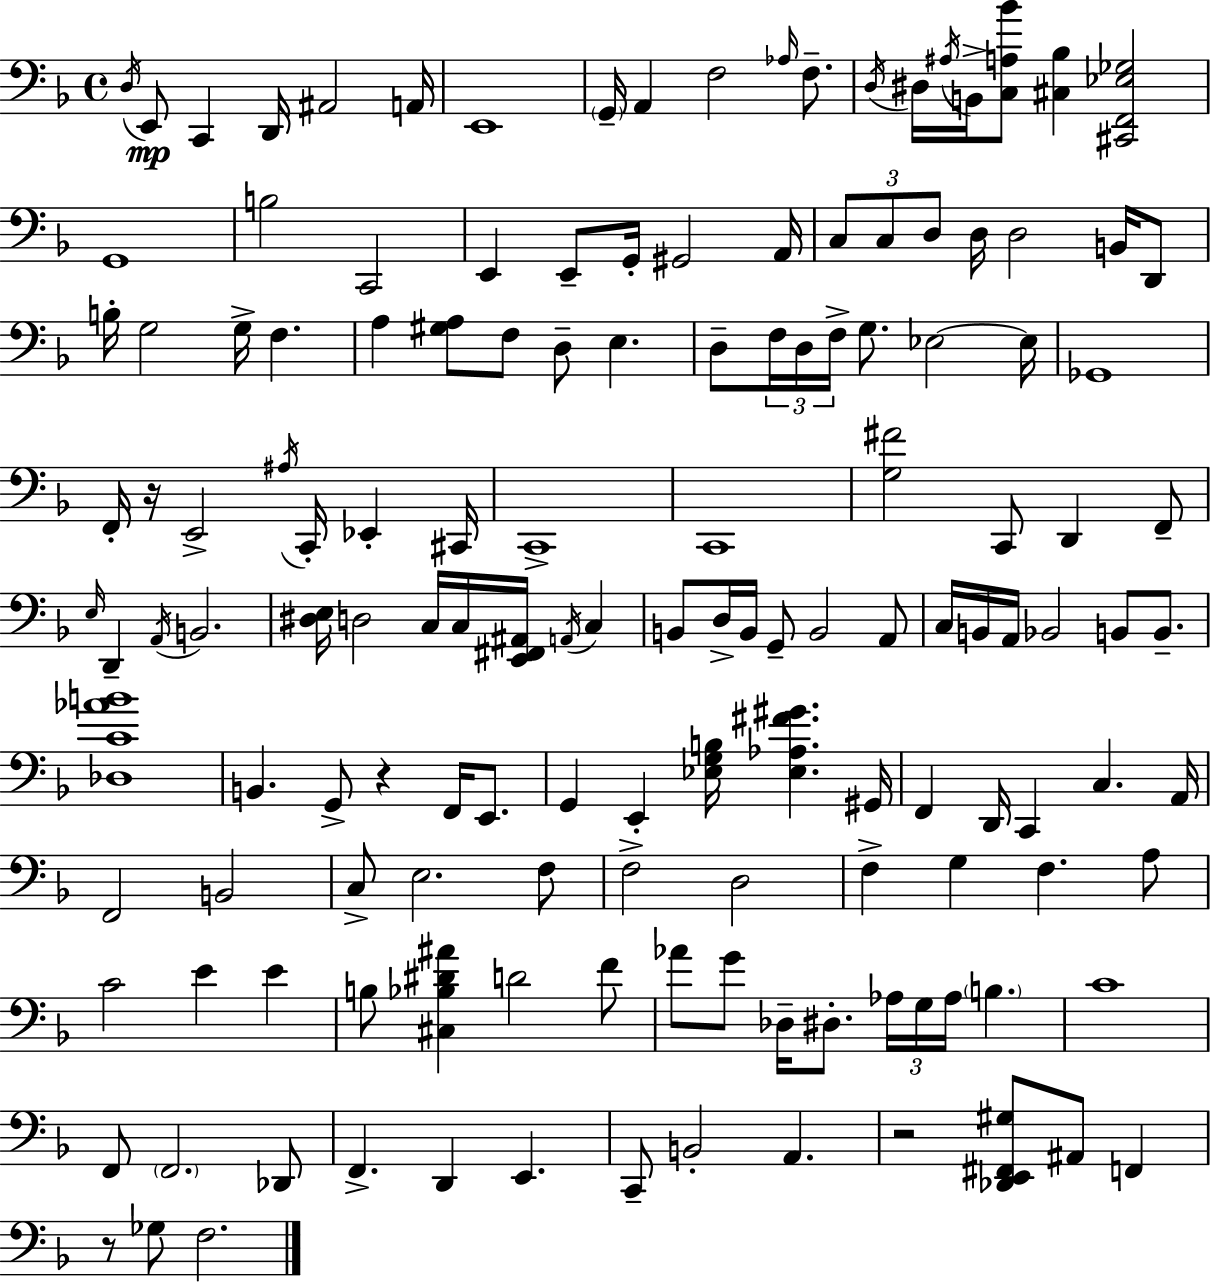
{
  \clef bass
  \time 4/4
  \defaultTimeSignature
  \key f \major
  \acciaccatura { d16 }\mp e,8 c,4 d,16 ais,2 a,16 | e,1 | \parenthesize g,16-- a,4 f2 \grace { aes16 } f8.-- | \acciaccatura { d16 } dis16 \acciaccatura { ais16 } b,16-> <c a bes'>8 <cis bes>4 <cis, f, ees ges>2 | \break g,1 | b2 c,2 | e,4 e,8-- g,16-. gis,2 a,16 | \tuplet 3/2 { c8 c8 d8 } d16 d2 b,16 d,8 | \break b16-. g2 g16-> f4. | a4 <gis a>8 f8 d8-- e4. | d8-- \tuplet 3/2 { f16 d16 f16-> } g8. ees2~ ees16 | ges,1 | \break f,16-. r16 e,2-> \acciaccatura { ais16 } c,16-. ees,4-. cis,16 | c,1-> | c,1 | <g fis'>2 c,8 d,4 f,8-- | \break \grace { e16 } d,4-- \acciaccatura { a,16 } b,2. | <dis e>16 d2 c16 c16 <e, fis, ais,>16 \acciaccatura { a,16 } c4 | b,8 d16-> b,16 g,8-- b,2 a,8 | c16 b,16 a,16 bes,2 b,8 b,8.-- | \break <des c' aes' b'>1 | b,4. g,8-> r4 f,16 e,8. | g,4 e,4-. <ees g b>16 <ees aes fis' gis'>4. gis,16 | f,4 d,16 c,4 c4. a,16 | \break f,2 b,2 | c8-> e2. f8 | f2-> d2 | f4-> g4 f4. a8 | \break c'2 e'4 e'4 | b8 <cis bes dis' ais'>4 d'2 f'8 | aes'8 g'8 des16-- dis8.-. \tuplet 3/2 { aes16 g16 aes16 } \parenthesize b4. | c'1 | \break f,8 \parenthesize f,2. des,8 | f,4.-> d,4 e,4. | c,8-- b,2-. a,4. | r2 <des, e, fis, gis>8 ais,8 f,4 | \break r8 ges8 f2. | \bar "|."
}